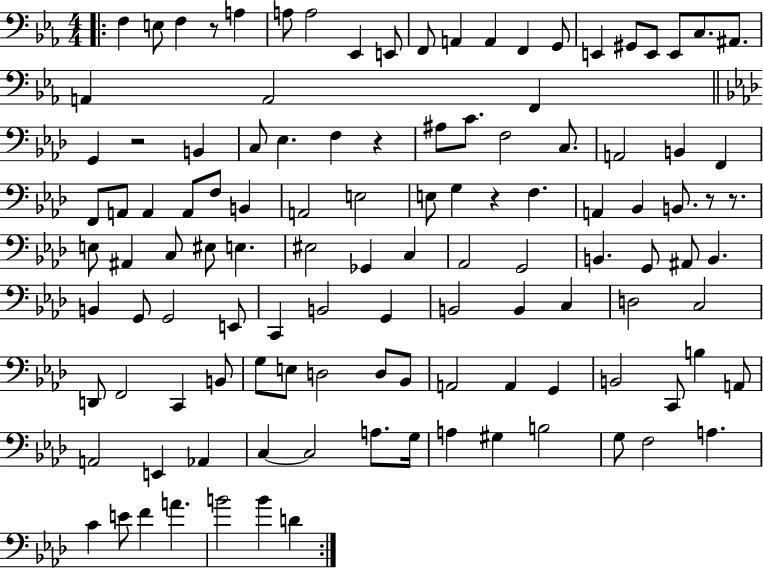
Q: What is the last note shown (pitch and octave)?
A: D4